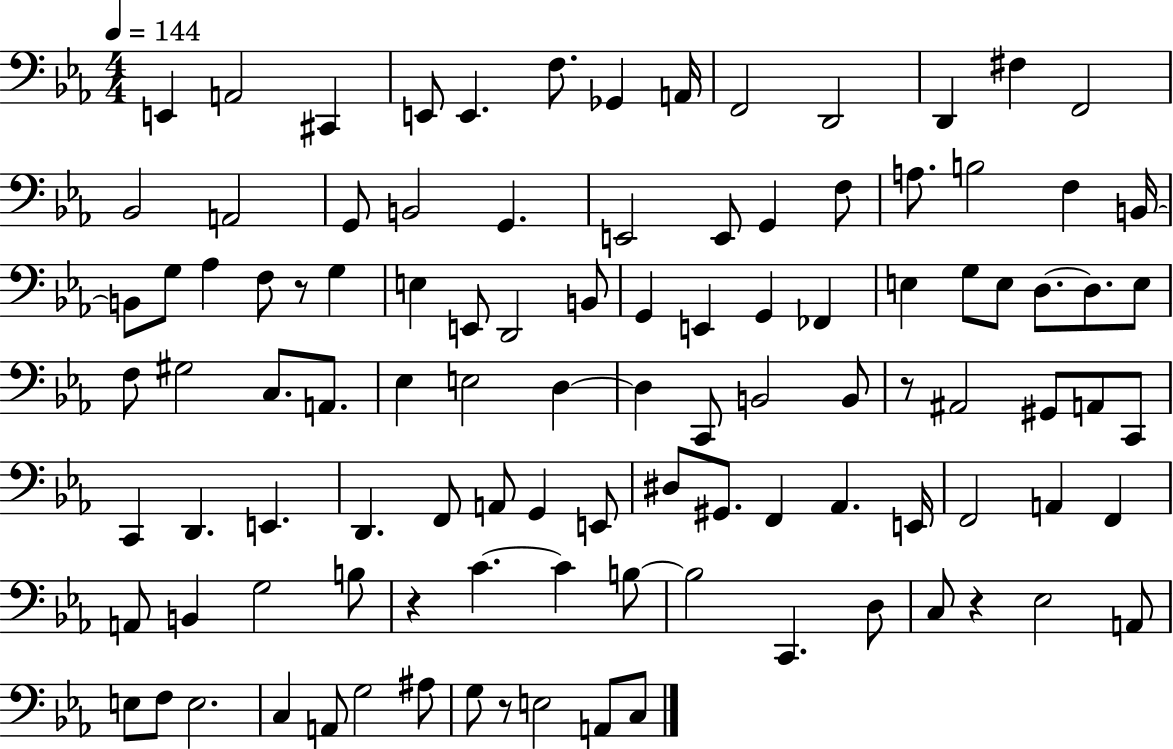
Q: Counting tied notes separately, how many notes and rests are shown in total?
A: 105